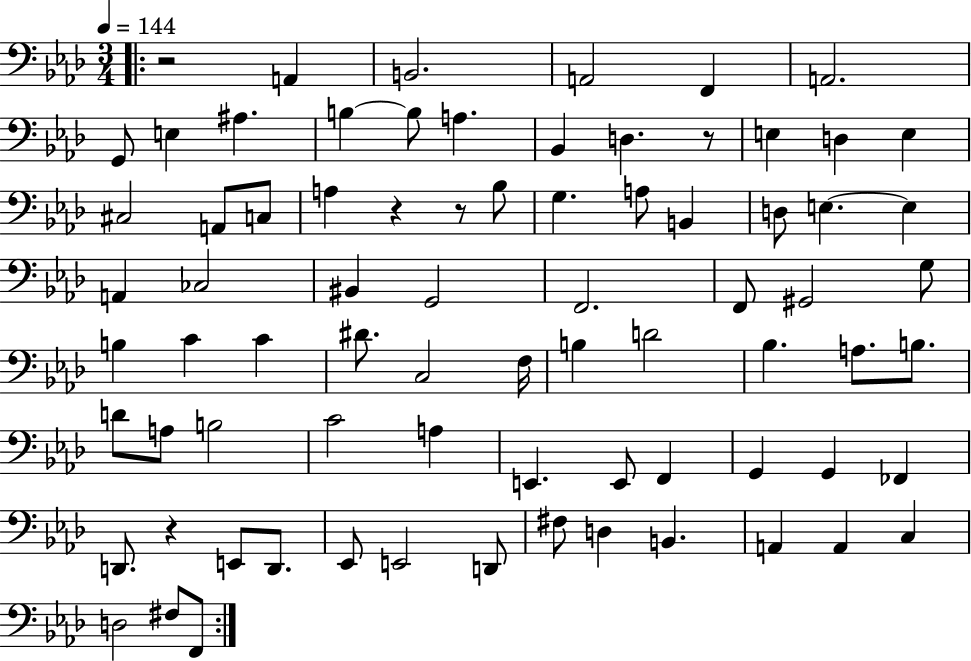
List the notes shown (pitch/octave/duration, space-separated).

R/h A2/q B2/h. A2/h F2/q A2/h. G2/e E3/q A#3/q. B3/q B3/e A3/q. Bb2/q D3/q. R/e E3/q D3/q E3/q C#3/h A2/e C3/e A3/q R/q R/e Bb3/e G3/q. A3/e B2/q D3/e E3/q. E3/q A2/q Cb3/h B#2/q G2/h F2/h. F2/e G#2/h G3/e B3/q C4/q C4/q D#4/e. C3/h F3/s B3/q D4/h Bb3/q. A3/e. B3/e. D4/e A3/e B3/h C4/h A3/q E2/q. E2/e F2/q G2/q G2/q Fb2/q D2/e. R/q E2/e D2/e. Eb2/e E2/h D2/e F#3/e D3/q B2/q. A2/q A2/q C3/q D3/h F#3/e F2/e